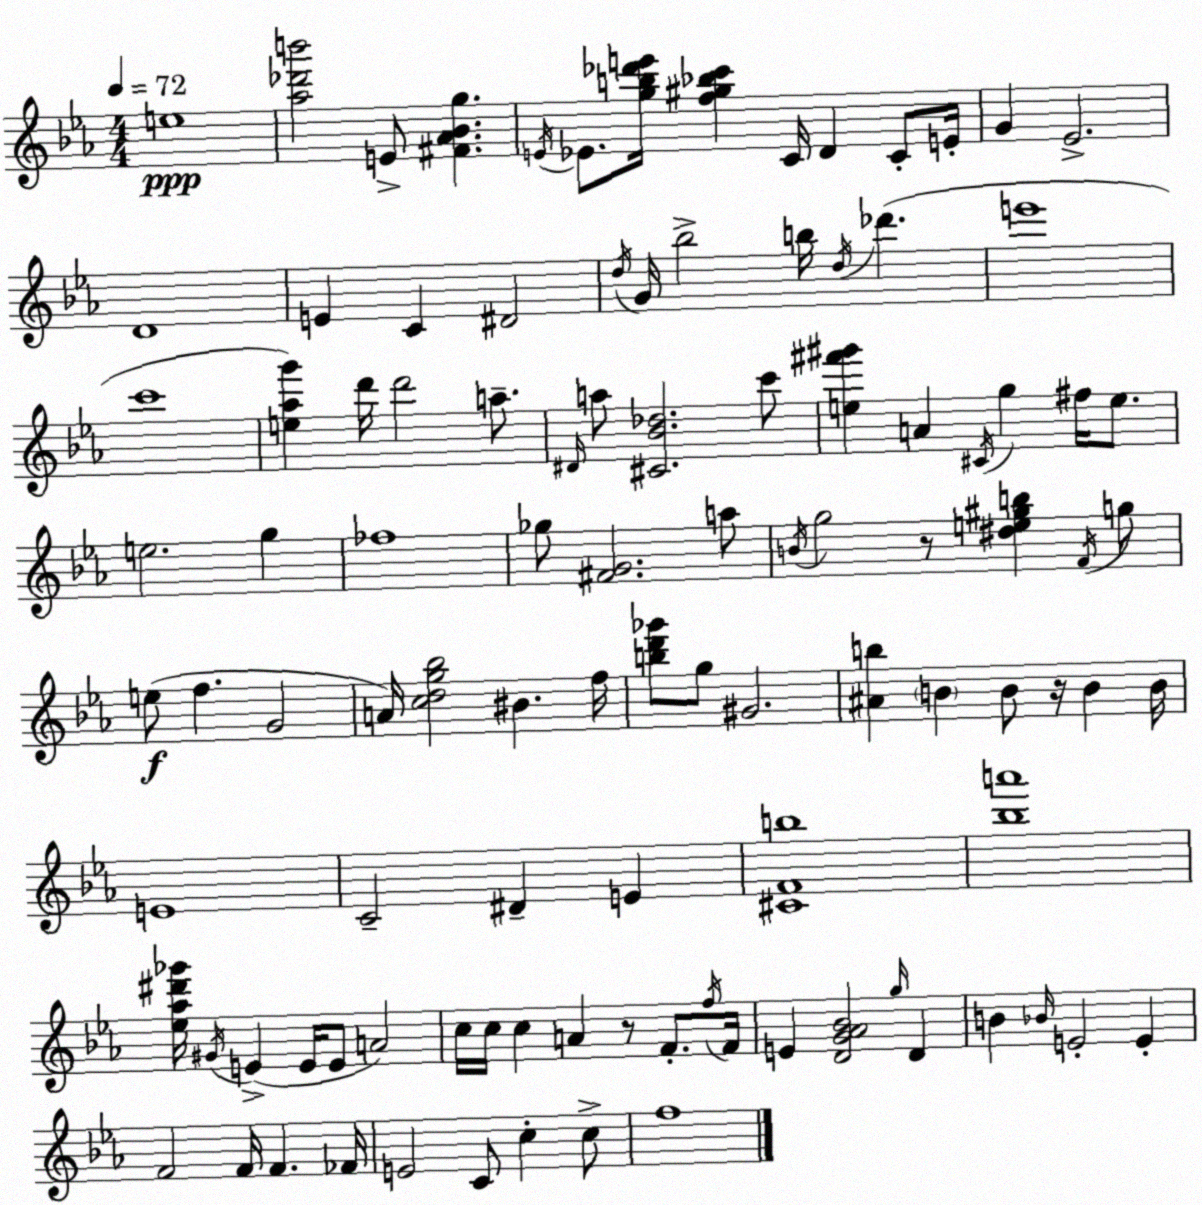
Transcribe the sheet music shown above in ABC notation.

X:1
T:
M:4/4
L:1/8
Q:1/4=72
K:Cm
!ppp!=e8 | [a_d'=b']4 !accent!=E [^FA_Bg]3 | {/=E/2} _E3/2 [g=b_d'=e']/2 [f^g_bc']2 C/2 =D2 .C .=E/2 | G2 !accent!E6 |
D8 | =E2 C2 ^D4 | {/d/2} G/2 !accent!b4 =b/2 {/d/2} (_d'3 | =e'8 |
c'8 | [=eag']2) d'/2 d'4 !tenuto!=a3/2 | {^D/2} =a [^CB_d]6 =c' | [=e^f'^g']2 =A2 {/^C/2} =g2 ^f/2 =e3/2 |
=e6 g2 | _f8 | _g [^F=G]6 =a | {/=B/2} g4 z [^d=e^g=b]2 {/F/2} =g |
(!f!=e f3 G4 | =A/2) [cdgb]4 ^B3 f/2 | [=bd'_g'] =g ^G6 | [^A=b]2 =B2 =B z/2 =B2 =B/2 |
=E8 | !tenuto!C4 !tenuto!^D2 =E2 | [^CF=b]8 | [b=a']8 |
[ea^d'_g']/2 {/^G/2} (!accent!=E2 =E/2 =E =A4) | c/2 c/2 c2 =A2 z .F3/2 {/f/2} F/2 | =E2 [DGAB]4 {g/2} D2 | =B2 {_B/2} .=E4 .=E2 |
F4 F/2 F3 _F/2 | =E4 C .c2 !accent!c | f8 |]